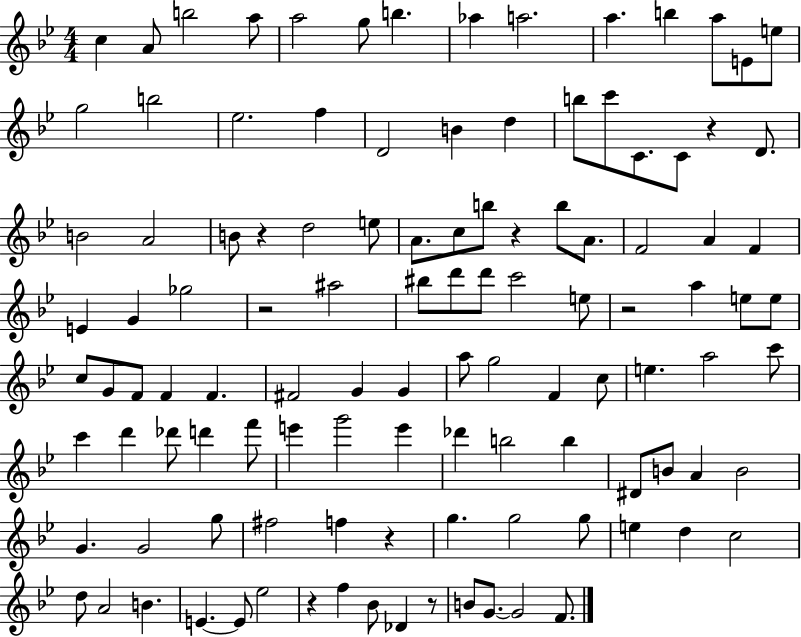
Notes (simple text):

C5/q A4/e B5/h A5/e A5/h G5/e B5/q. Ab5/q A5/h. A5/q. B5/q A5/e E4/e E5/e G5/h B5/h Eb5/h. F5/q D4/h B4/q D5/q B5/e C6/e C4/e. C4/e R/q D4/e. B4/h A4/h B4/e R/q D5/h E5/e A4/e. C5/e B5/e R/q B5/e A4/e. F4/h A4/q F4/q E4/q G4/q Gb5/h R/h A#5/h B#5/e D6/e D6/e C6/h E5/e R/h A5/q E5/e E5/e C5/e G4/e F4/e F4/q F4/q. F#4/h G4/q G4/q A5/e G5/h F4/q C5/e E5/q. A5/h C6/e C6/q D6/q Db6/e D6/q F6/e E6/q G6/h E6/q Db6/q B5/h B5/q D#4/e B4/e A4/q B4/h G4/q. G4/h G5/e F#5/h F5/q R/q G5/q. G5/h G5/e E5/q D5/q C5/h D5/e A4/h B4/q. E4/q. E4/e Eb5/h R/q F5/q Bb4/e Db4/q R/e B4/e G4/e. G4/h F4/e.